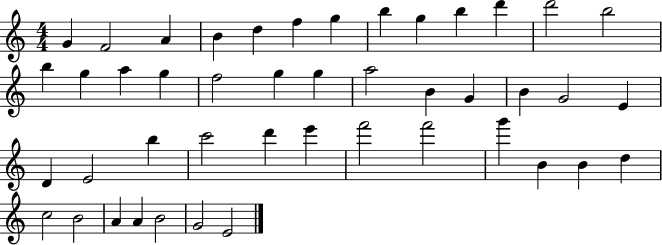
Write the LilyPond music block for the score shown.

{
  \clef treble
  \numericTimeSignature
  \time 4/4
  \key c \major
  g'4 f'2 a'4 | b'4 d''4 f''4 g''4 | b''4 g''4 b''4 d'''4 | d'''2 b''2 | \break b''4 g''4 a''4 g''4 | f''2 g''4 g''4 | a''2 b'4 g'4 | b'4 g'2 e'4 | \break d'4 e'2 b''4 | c'''2 d'''4 e'''4 | f'''2 f'''2 | g'''4 b'4 b'4 d''4 | \break c''2 b'2 | a'4 a'4 b'2 | g'2 e'2 | \bar "|."
}